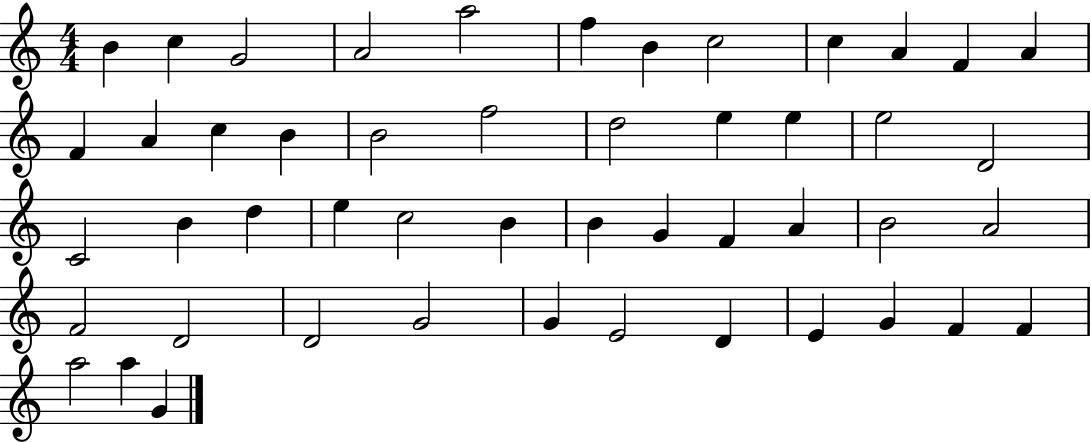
B4/q C5/q G4/h A4/h A5/h F5/q B4/q C5/h C5/q A4/q F4/q A4/q F4/q A4/q C5/q B4/q B4/h F5/h D5/h E5/q E5/q E5/h D4/h C4/h B4/q D5/q E5/q C5/h B4/q B4/q G4/q F4/q A4/q B4/h A4/h F4/h D4/h D4/h G4/h G4/q E4/h D4/q E4/q G4/q F4/q F4/q A5/h A5/q G4/q